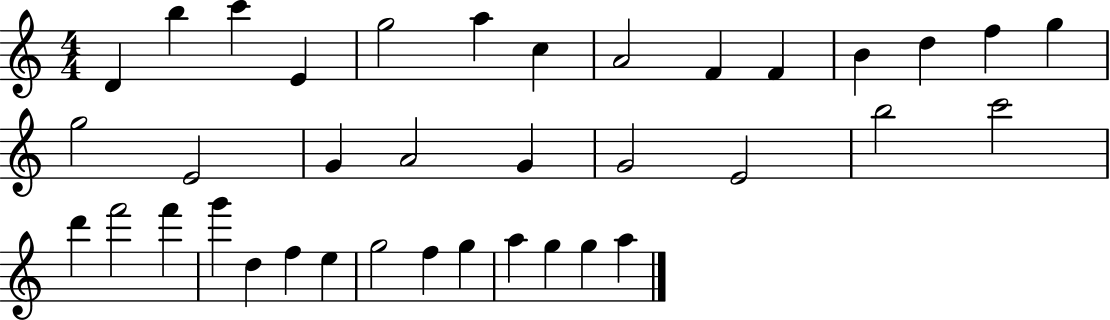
D4/q B5/q C6/q E4/q G5/h A5/q C5/q A4/h F4/q F4/q B4/q D5/q F5/q G5/q G5/h E4/h G4/q A4/h G4/q G4/h E4/h B5/h C6/h D6/q F6/h F6/q G6/q D5/q F5/q E5/q G5/h F5/q G5/q A5/q G5/q G5/q A5/q